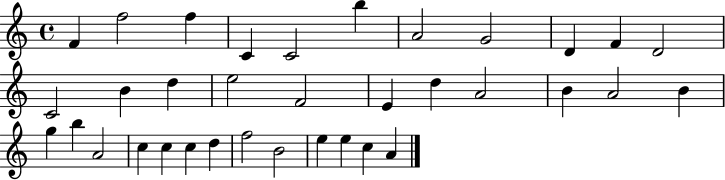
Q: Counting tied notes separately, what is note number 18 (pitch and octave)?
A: D5